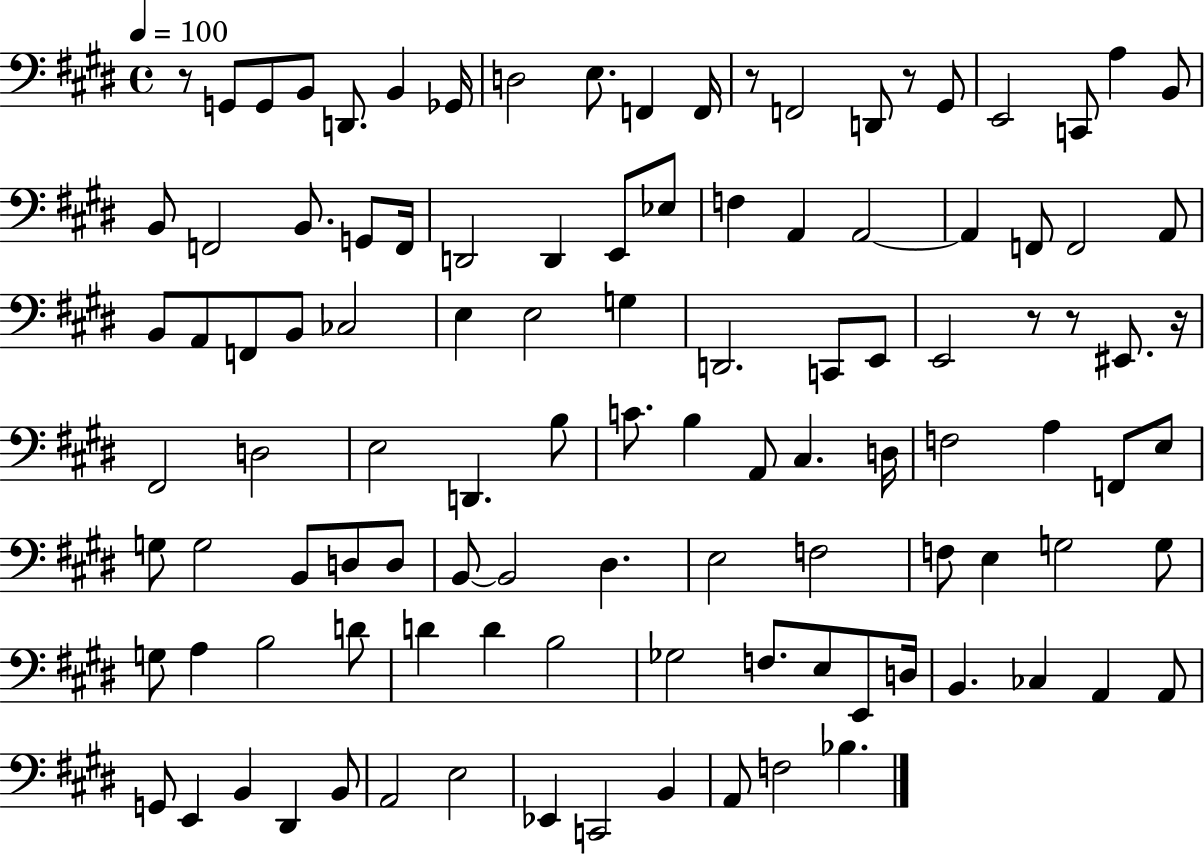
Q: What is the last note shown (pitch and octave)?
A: Bb3